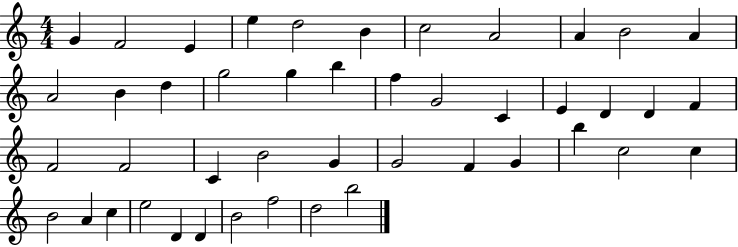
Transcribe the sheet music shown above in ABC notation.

X:1
T:
M:4/4
L:1/8
K:C
G2 F4 E2 | e2 d4 B2 | c4 A4 | A2 B4 A2 |
A4 B2 d2 | g4 g2 b2 | f2 G4 C2 | E2 D2 D2 F2 |
F4 F4 | C2 B4 G2 | G4 F2 G2 | b2 c4 c2 |
B4 A2 c2 | e4 D2 D2 | B4 f4 | d4 b4 |]